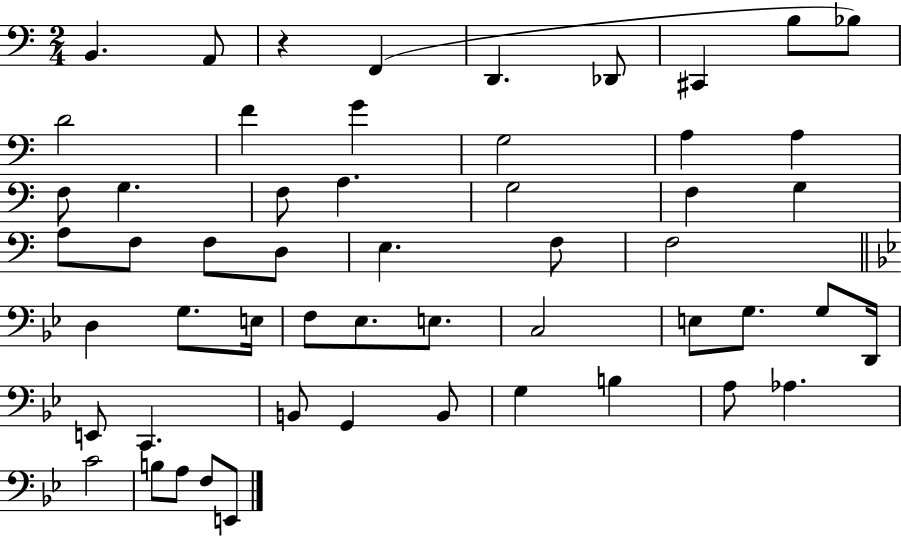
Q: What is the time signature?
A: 2/4